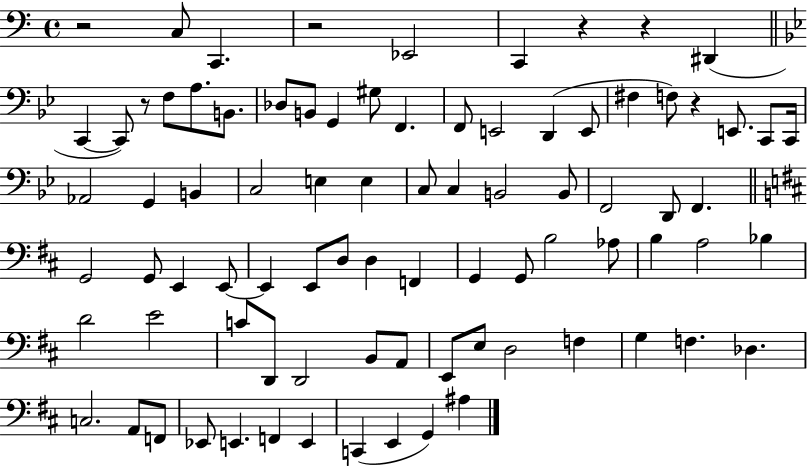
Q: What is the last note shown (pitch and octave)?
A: A#3